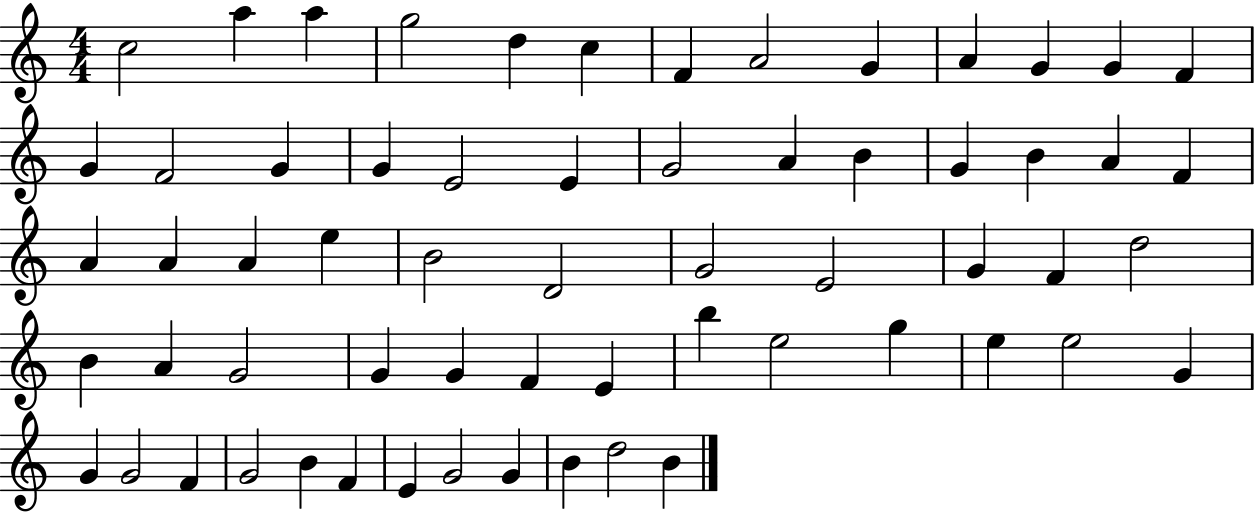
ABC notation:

X:1
T:
M:4/4
L:1/8
K:C
c4 a2 a2 | g4 d2 c2 | F2 A4 G2 | A2 G2 G2 F2 |
G2 F4 G2 | G2 E4 E2 | G4 A2 B2 | G2 B2 A2 F2 |
A2 A2 A2 e2 | B4 D4 | G4 E4 | G2 F2 d4 |
B2 A2 G4 | G2 G2 F2 E2 | b2 e4 g2 | e2 e4 G2 |
G2 G4 F2 | G4 B2 F2 | E2 G4 G2 | B2 d4 B2 |]